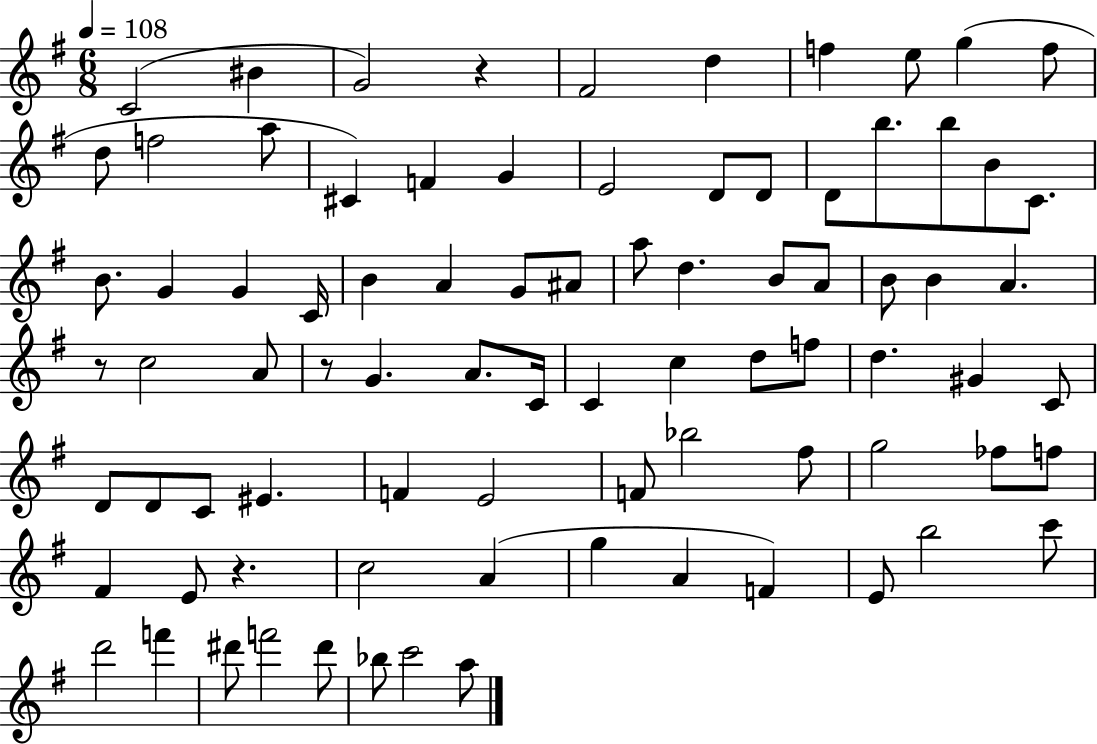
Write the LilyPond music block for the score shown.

{
  \clef treble
  \numericTimeSignature
  \time 6/8
  \key g \major
  \tempo 4 = 108
  c'2( bis'4 | g'2) r4 | fis'2 d''4 | f''4 e''8 g''4( f''8 | \break d''8 f''2 a''8 | cis'4) f'4 g'4 | e'2 d'8 d'8 | d'8 b''8. b''8 b'8 c'8. | \break b'8. g'4 g'4 c'16 | b'4 a'4 g'8 ais'8 | a''8 d''4. b'8 a'8 | b'8 b'4 a'4. | \break r8 c''2 a'8 | r8 g'4. a'8. c'16 | c'4 c''4 d''8 f''8 | d''4. gis'4 c'8 | \break d'8 d'8 c'8 eis'4. | f'4 e'2 | f'8 bes''2 fis''8 | g''2 fes''8 f''8 | \break fis'4 e'8 r4. | c''2 a'4( | g''4 a'4 f'4) | e'8 b''2 c'''8 | \break d'''2 f'''4 | dis'''8 f'''2 dis'''8 | bes''8 c'''2 a''8 | \bar "|."
}